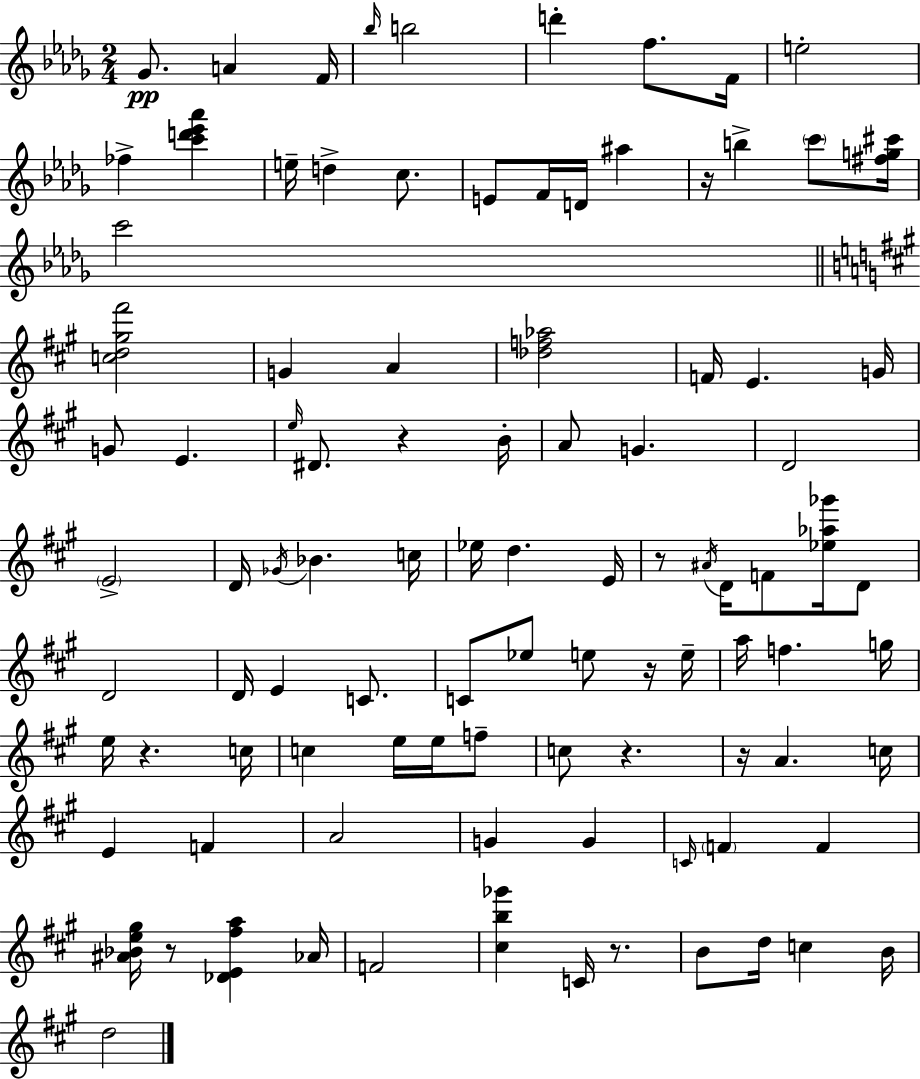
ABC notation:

X:1
T:
M:2/4
L:1/8
K:Bbm
!pp!G3/2 =A2 F/2 | {b/2} =b4 | .=d'2 f3/2 F/2 | .=e4 |
!accent!_f2 [c'=d'e'a']2 | !tenuto!=e/2 !accent!=d2 c3/2 | =E F/2 =D/2 ^a2 | z/2 !accent!=b2 c' [^f=g^c']/2 |
c'4 ||
K:A
[=cdgf']4 | =G2 A2 | [_d=f_a]4 | =F/2 E3 =G/2 |
=G E3 | {e/2} ^D3/2 z2 .B/2 | A =G3 | D4 |
!accent!E4 | D/2 {/_G/2} _B3 =c/2 | _e/2 d3 =E/2 | z {/^A/2} D/2 =F [_e_a_g']/2 D |
D4 | D/2 E2 =C3/2 | =C _e =e z/2 !tenuto!=e/2 | a/2 =f3 =g/2 |
e/2 z3 =c/2 | =c2 e/2 e/2 !tenuto!=f | =c z3 | z/2 A3 =c/2 |
E2 =F2 | A4 | =G2 =G2 | {=C/2} =F2 =F2 |
[^A_Beg]/2 z [_DEf=a]2 _A/2 | =F4 | [cb_g']2 =C/2 z3/2 | B d/2 =c2 B/2 |
d4 |]